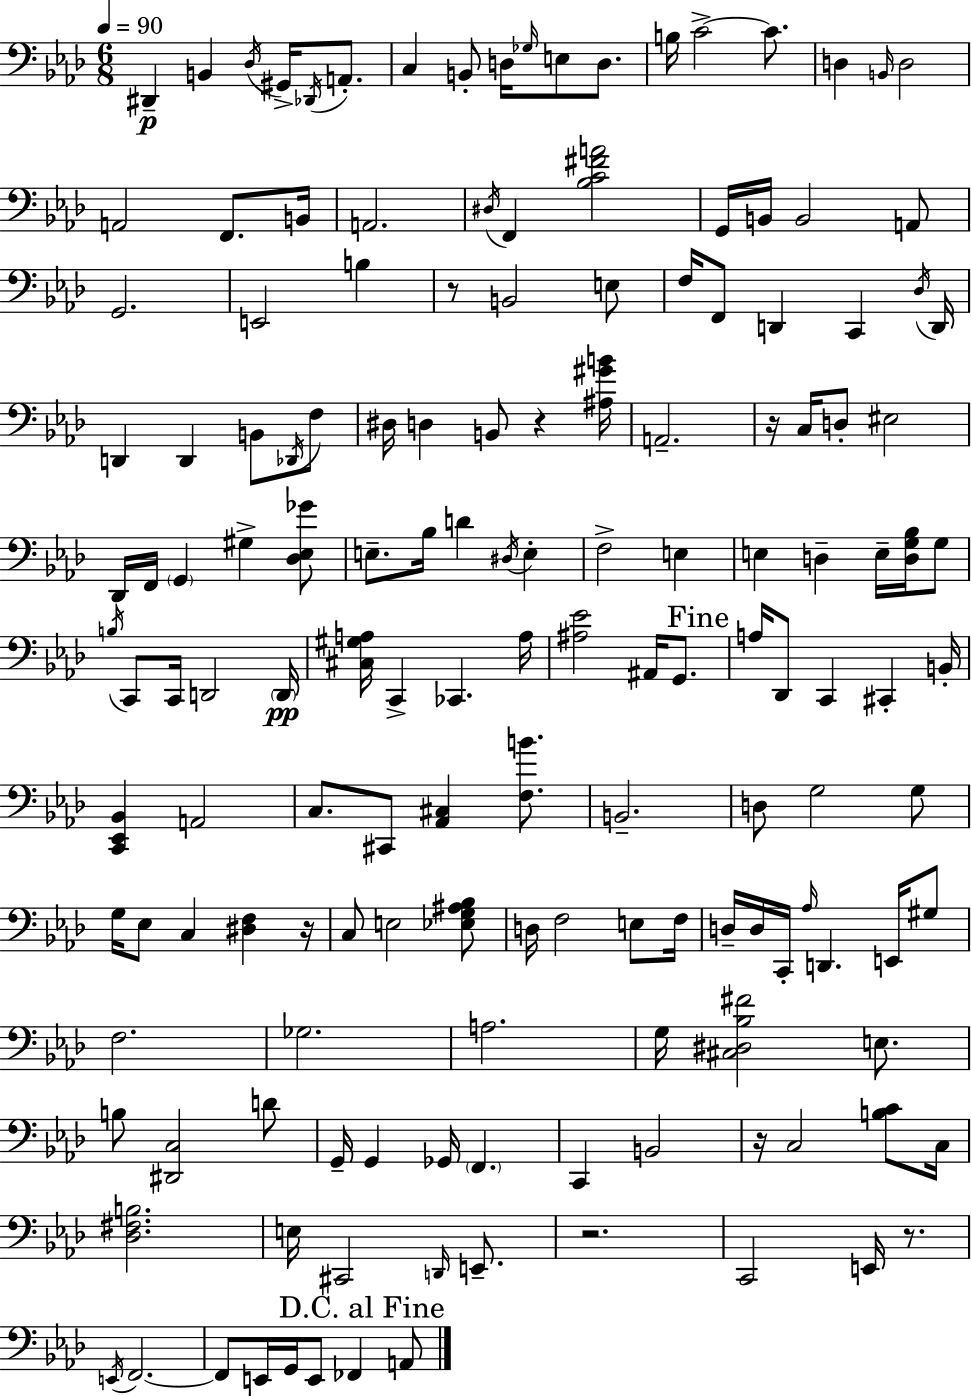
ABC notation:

X:1
T:
M:6/8
L:1/8
Q:1/4=90
K:Fm clef=bass
!p!!tenuto!^D,,2 =B,,2 {/_D,/2} !accent!^G,,/2 {/_D,,/2} .=A,,3/2 | C,2 .=B,, =D,/2 {_G,/2} =E, =D,3/2 | =B,/2 !accent!C4- C3/2 | =D,2 {=B,,/2} =D,4 |
=A,,4 F,,3/2 =B,,/2 | =A,,6 | {/^D,/2} F,,2 [B,C^F=A]4 | G,,/2 =B,,/2 =B,,4 =A,, |
G,,6 | =E,,4 =B,2 | z =B,,4 =E, | F,/2 F,, =D,,2 C,,2 {/_D,/2} =D,,/2 |
=D,,2 =D,,2 =B,, {/_D,,/2} F, | ^D,/2 =D,2 =B,, z2 [^A,^G=B]/2 | !tenuto!=A,,6 | z/2 C,/2 .=D, ^E,4 |
D,,/2 F,,/2 G,,2 !accent!^G,2 [D,E,_G] | !tenuto!=E,3/2 B,/2 =D2 {/^D,/2} .=E,2 | !accent!F,4 =E,2 | =E,2 !tenuto!=D,2 !tenuto!=E,/2 [=D,G,B,]/2 G, |
{/=B,/2} C,, C,,/2 =D,,4 !pp!=D,,/2 | [^C,^G,=A,]/2 !accent!=C,,2 _C,,3 =A,/2 | [^A,E]4 ^A,,/2 G,,3/2 "^Fine"| =A,/2 D,, C,,2 .^C,,2 .=B,,/2 |
[C,,E,,B,,]2 =A,,4 | C,3/2 ^C,, [A,,^C,]2 [F,=B]3/2 | !tenuto!=B,,6 | =D, G,4 G, |
G,/2 E, C,2 [^D,F,]2 z/2 | C, =E,4 [_E,G,^A,B,] | =D,/2 F,4 =E, F,/2 | !tenuto!=D,/2 =D,/2 .C,,/2 {A,/2} =D,,3 =E,,/2 ^G, |
F,6 | _G,6 | =A,6 | G,/2 [^C,^D,B,^F]4 =E,3/2 |
=B, [^D,,C,]4 =D | !tenuto!G,,/2 G,,2 _G,,/2 F,,3 | C,,2 =B,,4 | z/2 C,4 [=B,C] C,/2 |
[D,^F,=B,]6 | =E,/2 ^C,,4 {=D,,/2} !tenuto!=E,,3/2 | z6 | C,,4 =E,,/2 z3/2 |
{/=E,,/2} F,,6- | F,, =E,,/2 G,,/2 =E,, _F,,2 =A,, "^D.C. al Fine"|]